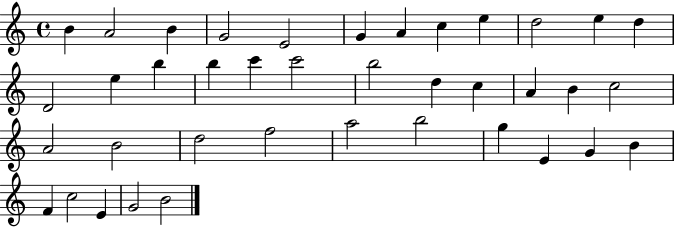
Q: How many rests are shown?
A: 0